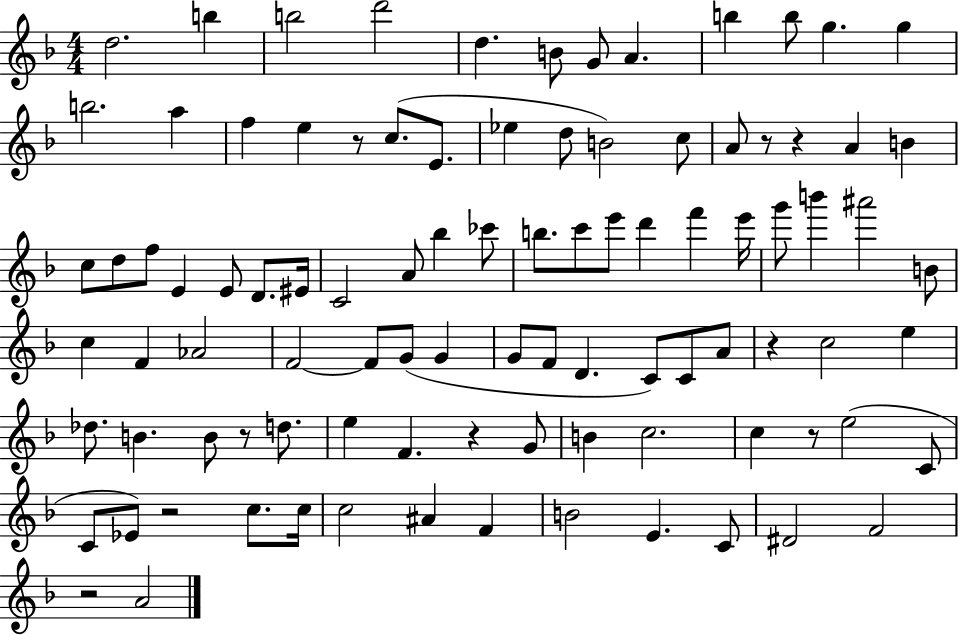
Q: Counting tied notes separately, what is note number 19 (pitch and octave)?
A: Eb5